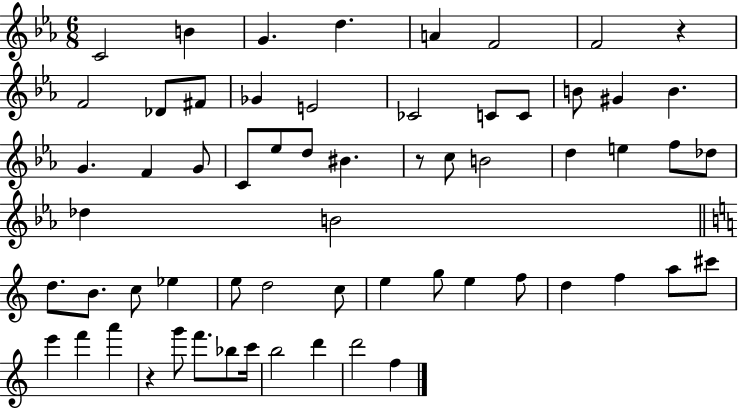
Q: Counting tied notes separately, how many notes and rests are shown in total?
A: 62